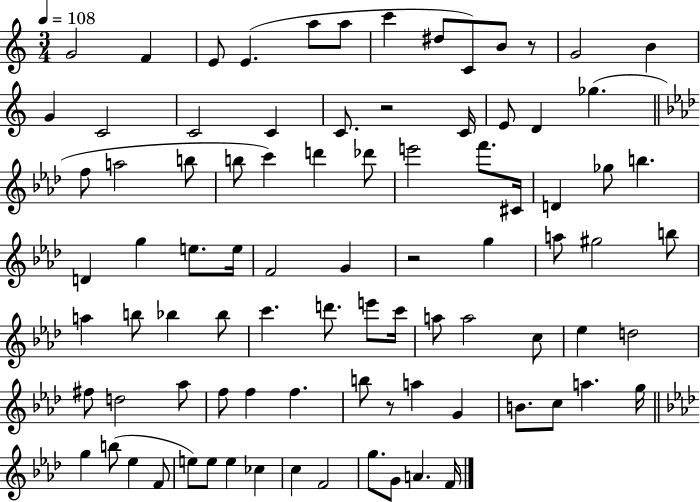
X:1
T:
M:3/4
L:1/8
Q:1/4=108
K:C
G4 F2 | E (E3 a a | c'2 ^d C) B z | G4 B2 |
G2 C4 | C4 C2 | C3/2 z4 C/2 | E D2 (_g3 ||
K:Ab
f =a4 =b | =b c'2) =d'2 _d' | =e'4 f'3/2 ^C/2 | =D2 _g =b3 |
=D2 g2 =e3/2 =e/2 | F4 G2 | z4 g2 | =a ^g4 =b |
=a2 =b _b2 _b | c'3 =d'3/2 =e' c'/2 | =a =a4 c | e2 =d4 |
^f =d4 a | f f2 f3 | =b z =a2 G2 | =B3/2 c =a3 g/2 ||
K:Ab
g2 (=b e2 F | =e) =e =e2 _c2 | c2 F4 | g3/2 G =A3 F/2 |]